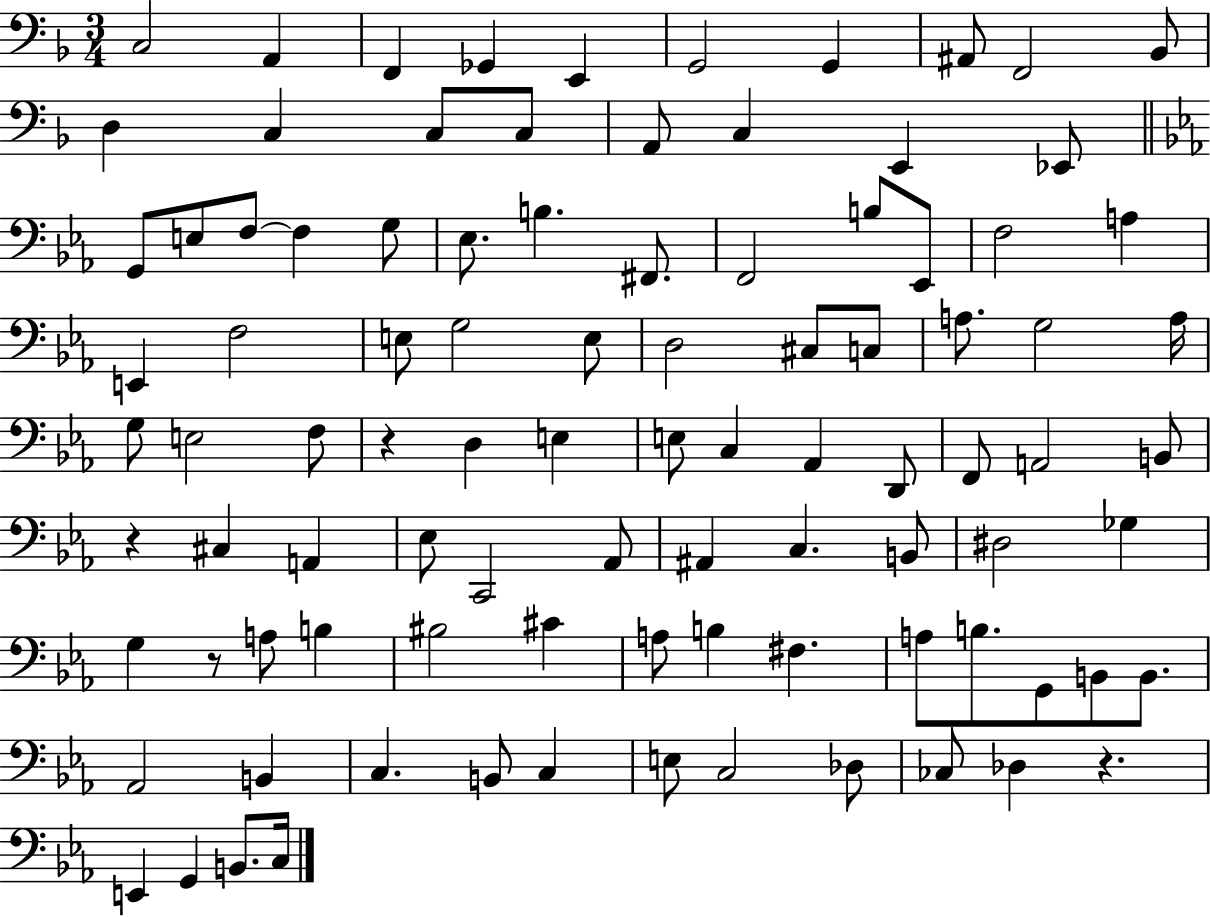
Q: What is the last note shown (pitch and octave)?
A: C3